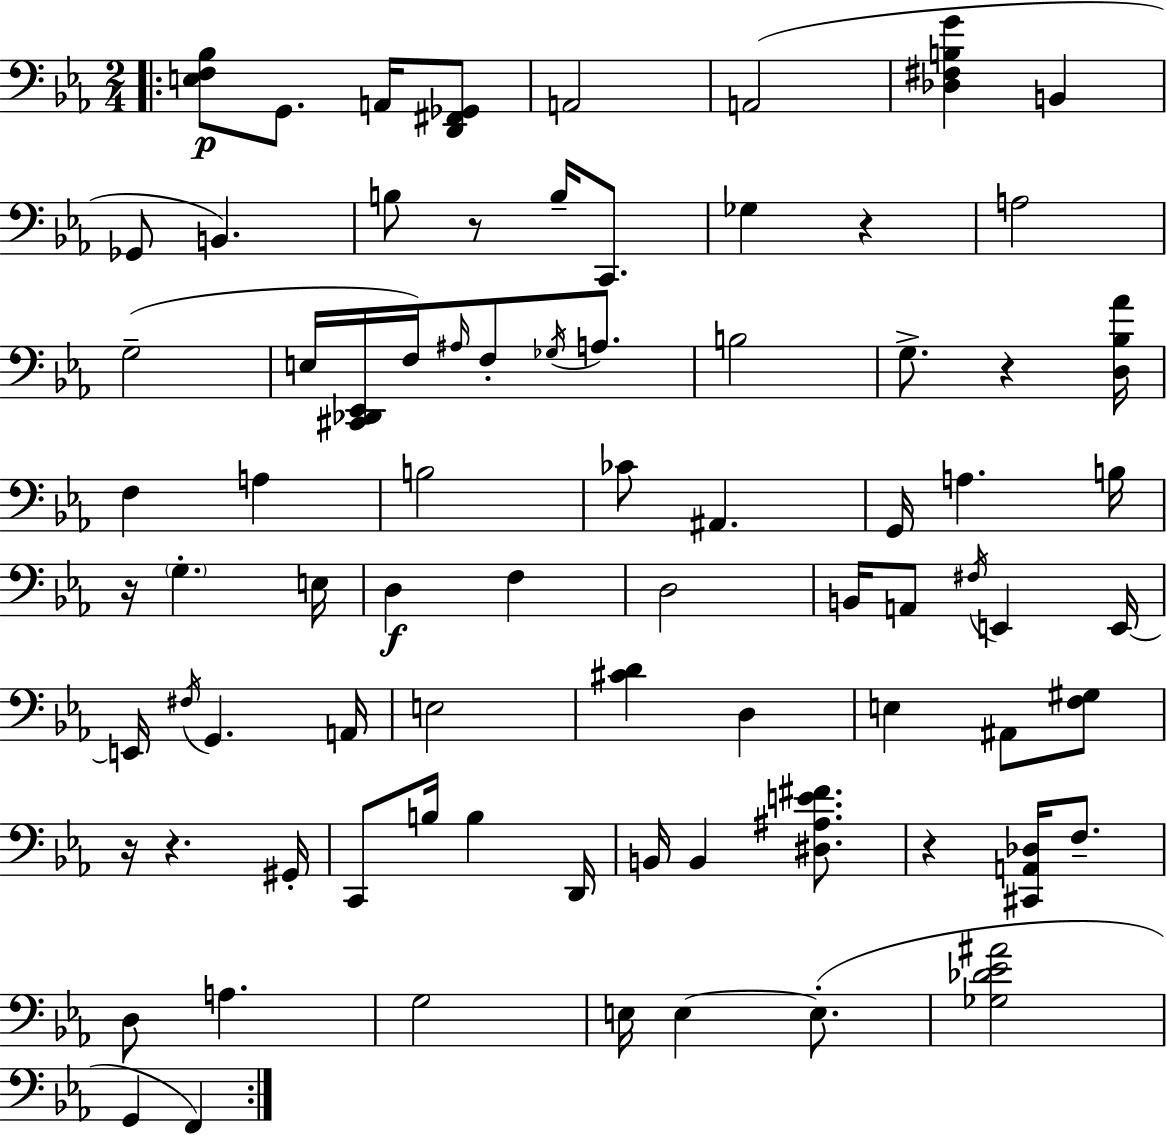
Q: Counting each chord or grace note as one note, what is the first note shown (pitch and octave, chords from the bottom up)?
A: [E3,F3,Bb3]